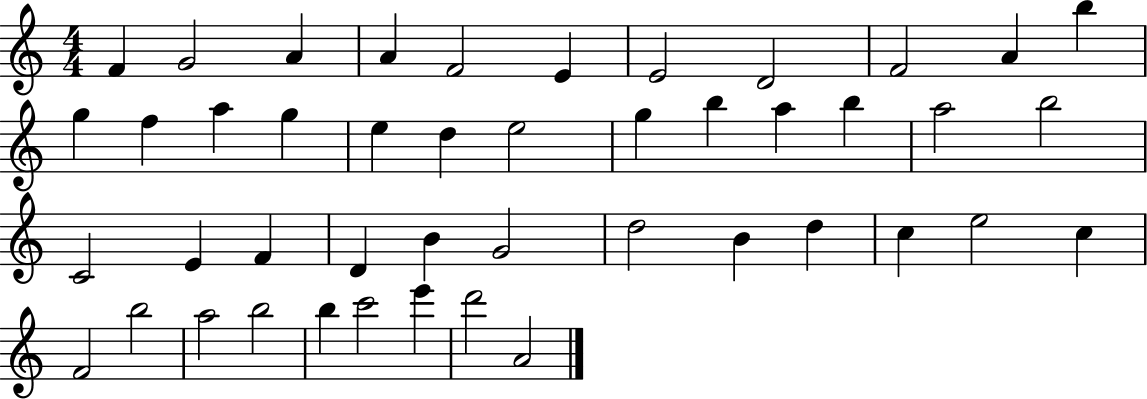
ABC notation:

X:1
T:
M:4/4
L:1/8
K:C
F2 G4 A2 | A2 F4 E2 | E4 D4 | F4 A2 b2 |
g2 f2 a2 g2 | e2 d2 e4 | g2 b2 a2 b2 | a4 b4 |
C4 E2 F2 | D2 B2 G4 | d4 B2 d2 | c2 e4 c2 |
F4 b4 | a4 b4 | b2 c'4 e'2 | d'4 A4 |]